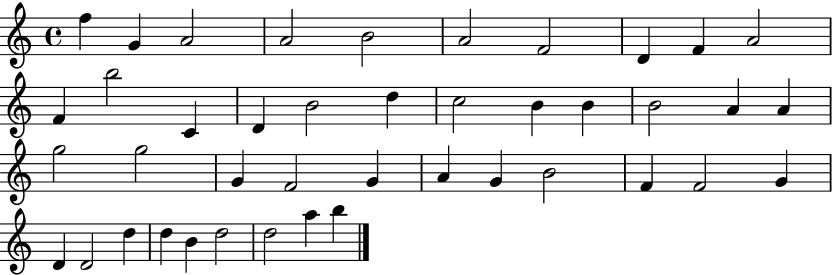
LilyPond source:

{
  \clef treble
  \time 4/4
  \defaultTimeSignature
  \key c \major
  f''4 g'4 a'2 | a'2 b'2 | a'2 f'2 | d'4 f'4 a'2 | \break f'4 b''2 c'4 | d'4 b'2 d''4 | c''2 b'4 b'4 | b'2 a'4 a'4 | \break g''2 g''2 | g'4 f'2 g'4 | a'4 g'4 b'2 | f'4 f'2 g'4 | \break d'4 d'2 d''4 | d''4 b'4 d''2 | d''2 a''4 b''4 | \bar "|."
}